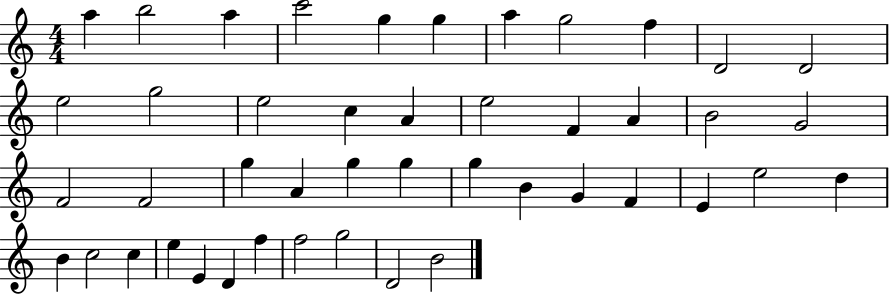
X:1
T:
M:4/4
L:1/8
K:C
a2 b4 a2 | c'4 g2 g2 | a2 g4 f2 | D4 D4 |
e4 g4 | e4 c2 A2 | e4 F2 A2 | B4 G4 |
F4 F4 | g2 A2 g2 g2 | g2 B2 G2 F2 | E2 e4 d2 |
B2 c4 c2 | e2 E2 D2 f2 | f4 g4 | D4 B4 |]